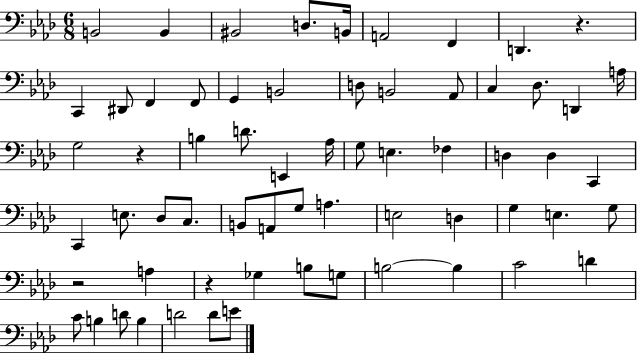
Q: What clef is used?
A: bass